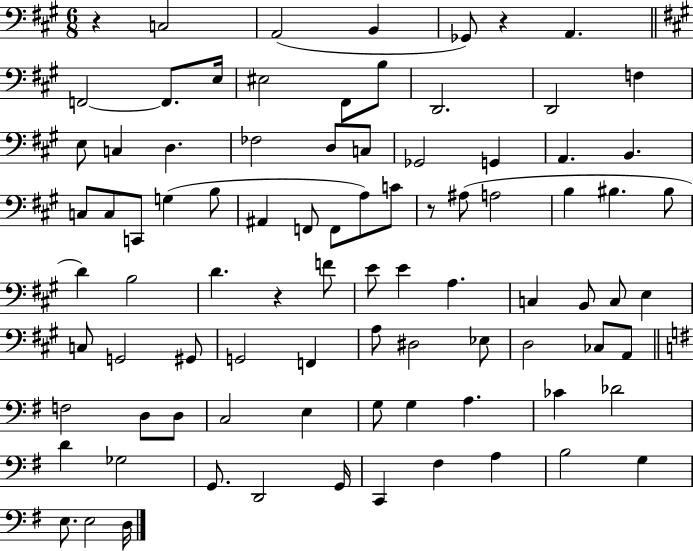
{
  \clef bass
  \numericTimeSignature
  \time 6/8
  \key a \major
  r4 c2 | a,2( b,4 | ges,8) r4 a,4. | \bar "||" \break \key a \major f,2~ f,8. e16 | eis2 fis,8 b8 | d,2. | d,2 f4 | \break e8 c4 d4. | fes2 d8 c8 | ges,2 g,4 | a,4. b,4. | \break c8 c8 c,8 g4( b8 | ais,4 f,8 f,8 a8) c'8 | r8 ais8( a2 | b4 bis4. bis8 | \break d'4) b2 | d'4. r4 f'8 | e'8 e'4 a4. | c4 b,8 c8 e4 | \break c8 g,2 gis,8 | g,2 f,4 | a8 dis2 ees8 | d2 ces8 a,8 | \break \bar "||" \break \key g \major f2 d8 d8 | c2 e4 | g8 g4 a4. | ces'4 des'2 | \break d'4 ges2 | g,8. d,2 g,16 | c,4 fis4 a4 | b2 g4 | \break e8. e2 d16 | \bar "|."
}